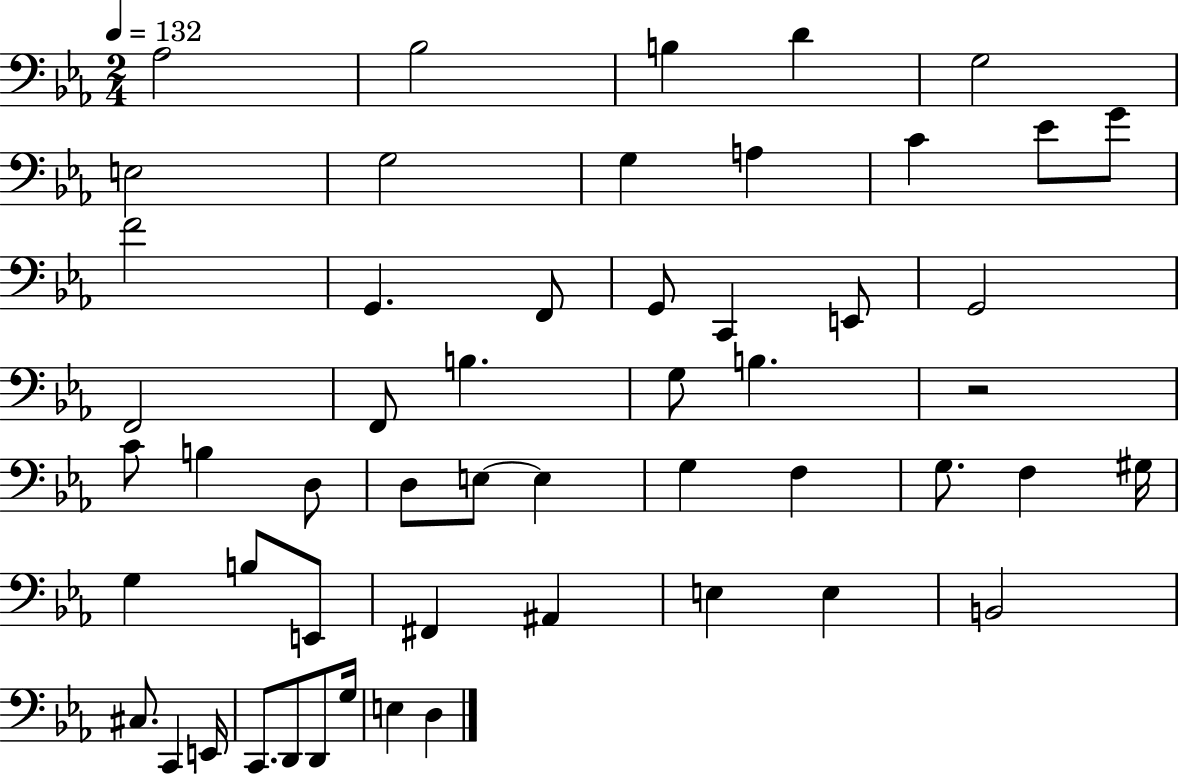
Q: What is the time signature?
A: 2/4